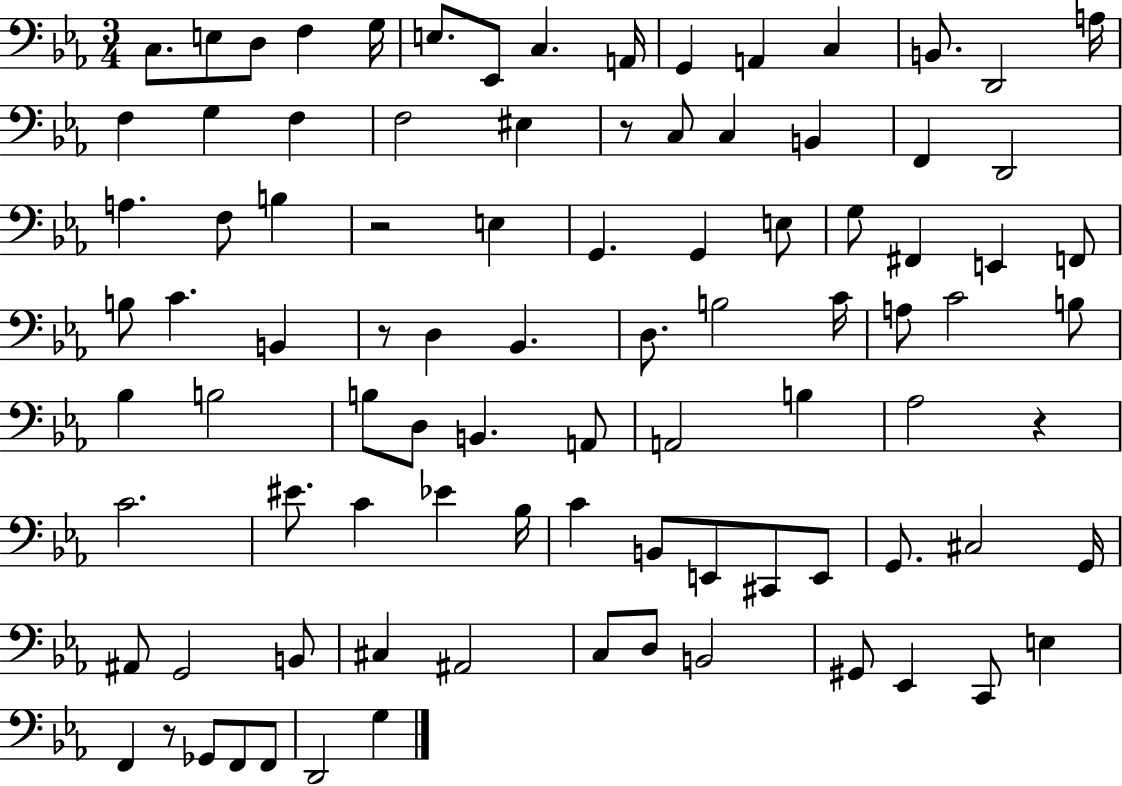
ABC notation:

X:1
T:
M:3/4
L:1/8
K:Eb clef=bass
C,3/2 =E, D, F,2 G,/2 | =E,3/2 _E,, C,3 =A,,/2 | G,,2 =A,,2 C,2 | =B,,3/2 D,,4 =A,/2 |
F,2 G,2 F,2 | F,4 ^E,2 | z C, C,2 =B,,2 | F,,2 D,,4 |
=A,3 F, =B,2 | z4 =E,2 | G,,3 G,,2 =E, | G, ^F,,2 =E,,2 =F,, |
=B, C3 =B,,2 | z D,2 B,,3 | D,3/2 =B,4 C/2 | =A, C4 =B, |
B,2 =B,4 | =B, D, =B,,3 =A,, | =A,,4 =B,2 | A,4 z2 |
C6 | ^E3/2 C2 _E2 B,/2 | C2 =B,, =E,, ^C,, =E,, | G,,3/2 ^C,4 G,,/2 |
^A,, G,,4 =B,, | ^C,2 ^A,,4 | C, D, =B,,4 | ^G,, E,,2 C,, =E,2 |
F,,2 z _G,, F,, F,, | D,,4 G,2 |]